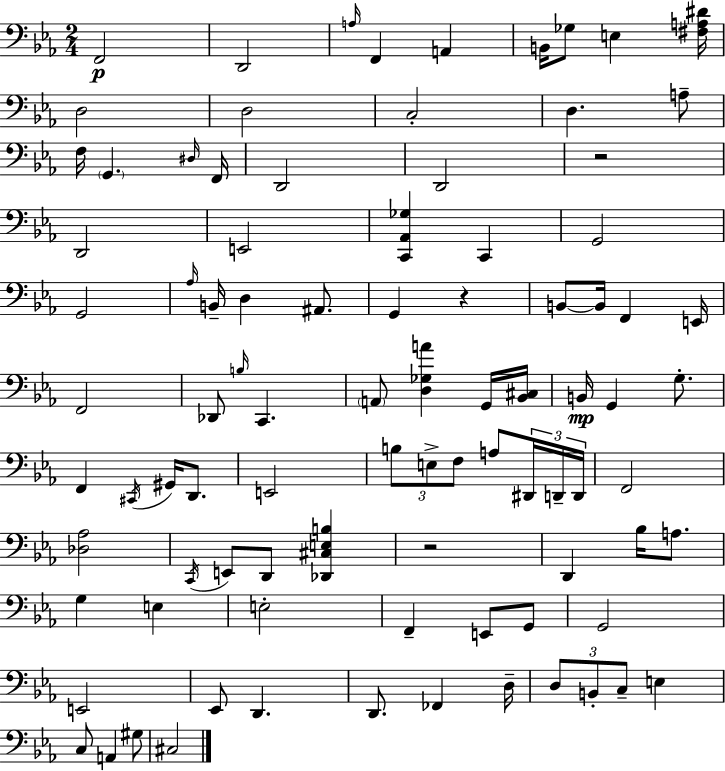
X:1
T:
M:2/4
L:1/8
K:Cm clef=bass
!p!F,,4 | D,,4 | {=A,/2} F,,2 =A,,2 | =B,,/2 _G, =E,2 [^F,=A,^D]/2 |
D,4 | D,4 | .C,4 | D,3 !tenuto!=A, |
F,/2 G,,3 {^D,/2} F,,/2 | D,,4 | D,,4 | z4 |
D,,4 | =E,,4 | [C,,A,,_G,]2 C,,2 | G,,4 |
G,,4 | {A,/2} !tenuto!=B,,/2 D,2 ^A,,3/2 | G,,2 z2 | =B,,- =B,,/2 F,,2 =E,,/2 |
F,,4 | _D,, {=B,/2} C,,3 | =A,, [D,_G,=A]2 =G,,/2 [B,,^C,]/2 | !mp!=B,,/2 G,,2 .G,3/2 |
F,,2 {/^C,,/2} ^G,,/2 D,,3/2 | =E,,4 | (3=B, !accent!=E, F, =A, (3^D,,/2 !tenuto!=D,,/2 =D,,/2 | F,,4 |
[_D,A,]4 | {/C,,/2} =E,, D,, [_D,,^C,=E,=B,]2 | z4 | D,,2 B,/2 =A,3/2 |
G,2 =E,2 | .=E,4 | !tenuto!F,,2 =E,, G,, | G,,4 |
=E,,4 | E,, D,,3 | D,,3/2 _F,,2 !tenuto!D,/2 | (3D, .=B,, !tenuto!C, =E,2 |
C, =A,,2 ^G, | ^C,4 |]